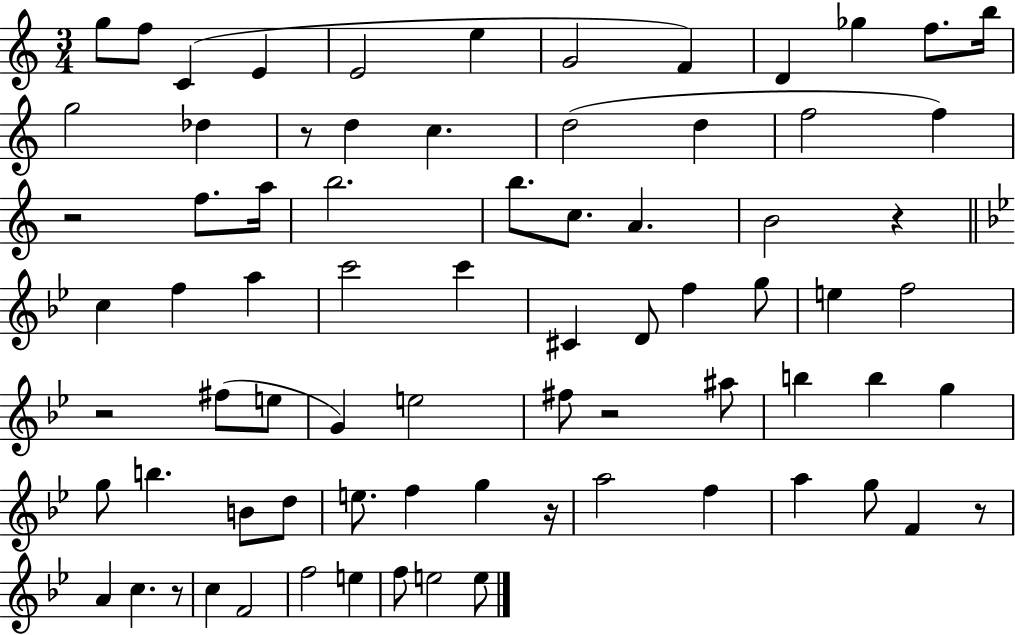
G5/e F5/e C4/q E4/q E4/h E5/q G4/h F4/q D4/q Gb5/q F5/e. B5/s G5/h Db5/q R/e D5/q C5/q. D5/h D5/q F5/h F5/q R/h F5/e. A5/s B5/h. B5/e. C5/e. A4/q. B4/h R/q C5/q F5/q A5/q C6/h C6/q C#4/q D4/e F5/q G5/e E5/q F5/h R/h F#5/e E5/e G4/q E5/h F#5/e R/h A#5/e B5/q B5/q G5/q G5/e B5/q. B4/e D5/e E5/e. F5/q G5/q R/s A5/h F5/q A5/q G5/e F4/q R/e A4/q C5/q. R/e C5/q F4/h F5/h E5/q F5/e E5/h E5/e